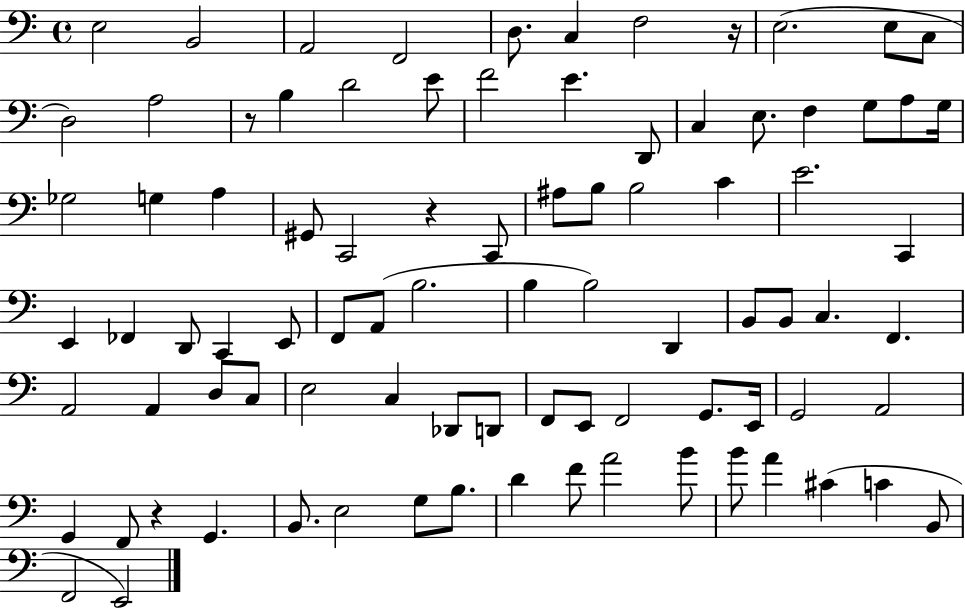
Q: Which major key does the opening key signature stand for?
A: C major